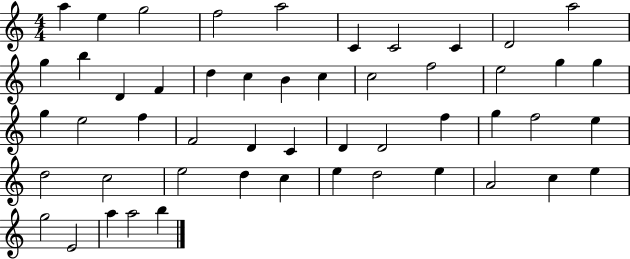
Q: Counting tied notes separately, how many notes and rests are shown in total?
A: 51